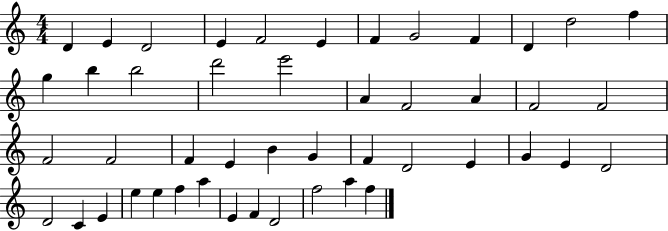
{
  \clef treble
  \numericTimeSignature
  \time 4/4
  \key c \major
  d'4 e'4 d'2 | e'4 f'2 e'4 | f'4 g'2 f'4 | d'4 d''2 f''4 | \break g''4 b''4 b''2 | d'''2 e'''2 | a'4 f'2 a'4 | f'2 f'2 | \break f'2 f'2 | f'4 e'4 b'4 g'4 | f'4 d'2 e'4 | g'4 e'4 d'2 | \break d'2 c'4 e'4 | e''4 e''4 f''4 a''4 | e'4 f'4 d'2 | f''2 a''4 f''4 | \break \bar "|."
}